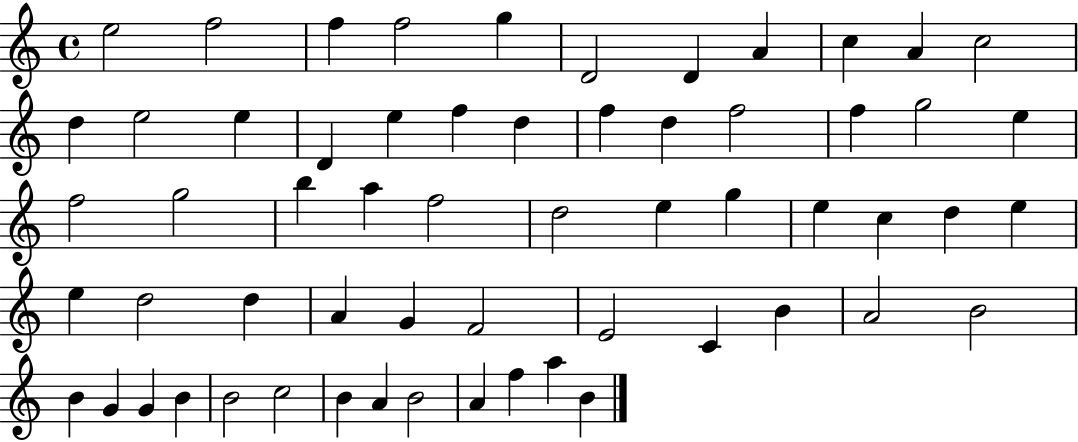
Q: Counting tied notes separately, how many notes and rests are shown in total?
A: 60